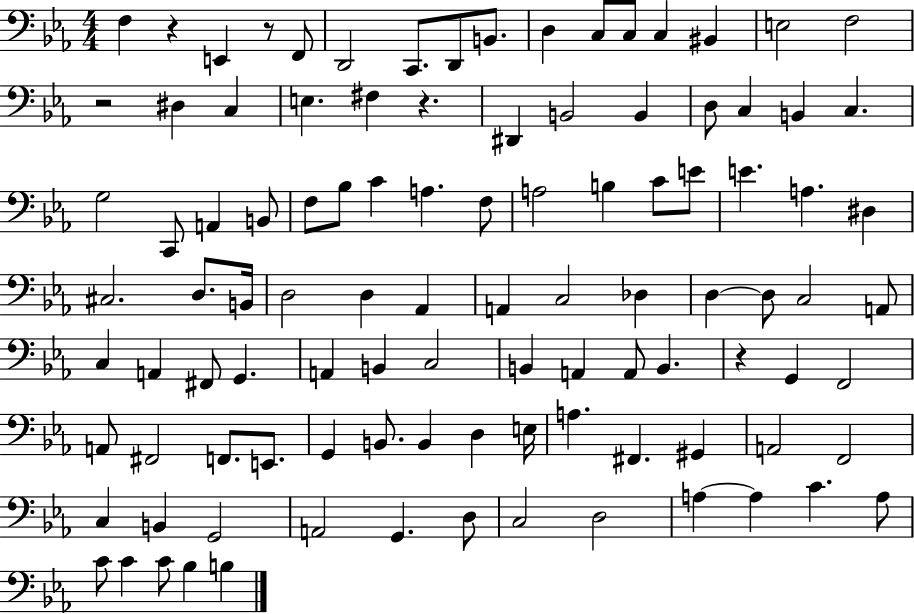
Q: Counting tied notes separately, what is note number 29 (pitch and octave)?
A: B2